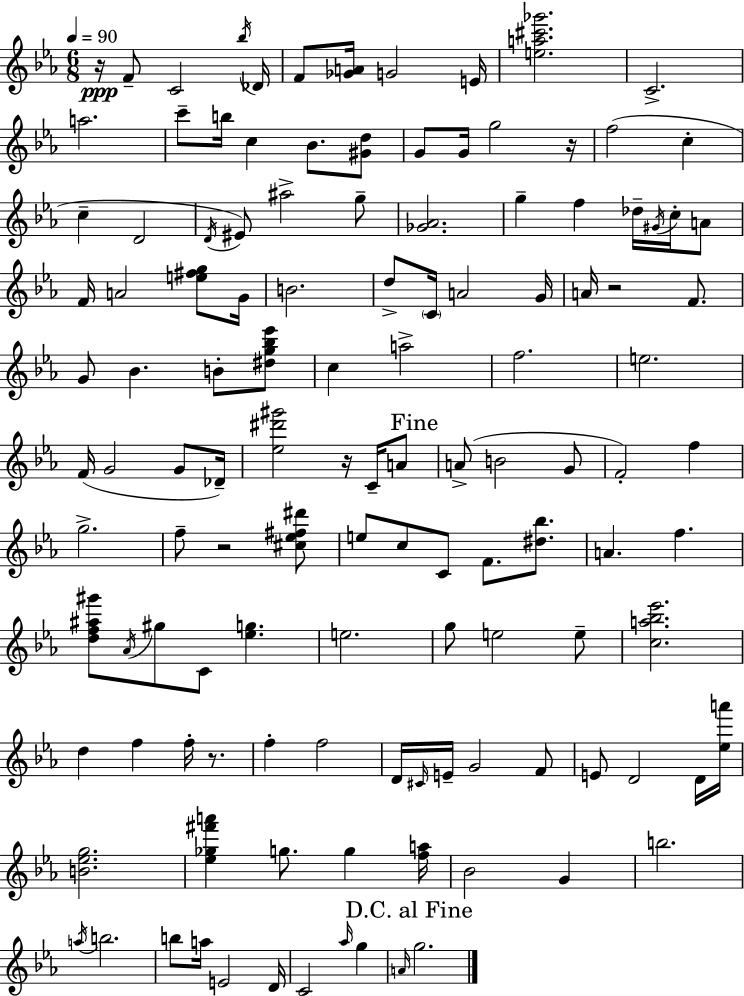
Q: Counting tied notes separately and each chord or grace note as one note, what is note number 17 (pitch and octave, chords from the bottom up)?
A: G4